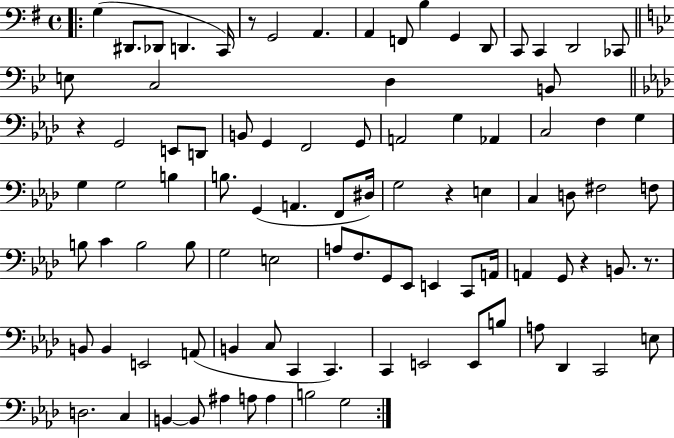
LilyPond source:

{
  \clef bass
  \time 4/4
  \defaultTimeSignature
  \key g \major
  \repeat volta 2 { \bar ".|:" g4( dis,8. des,8 d,4. c,16) | r8 g,2 a,4. | a,4 f,8 b4 g,4 d,8 | c,8 c,4 d,2 ces,8 | \break \bar "||" \break \key g \minor e8 c2 d4 b,8 | \bar "||" \break \key f \minor r4 g,2 e,8 d,8 | b,8 g,4 f,2 g,8 | a,2 g4 aes,4 | c2 f4 g4 | \break g4 g2 b4 | b8. g,4( a,4. f,8 dis16) | g2 r4 e4 | c4 d8 fis2 f8 | \break b8 c'4 b2 b8 | g2 e2 | a8 f8. g,8 ees,8 e,4 c,8 a,16 | a,4 g,8 r4 b,8. r8. | \break b,8 b,4 e,2 a,8( | b,4 c8 c,4 c,4.) | c,4 e,2 e,8 b8 | a8 des,4 c,2 e8 | \break d2. c4 | b,4~ b,8 ais4 a8 a4 | b2 g2 | }
}